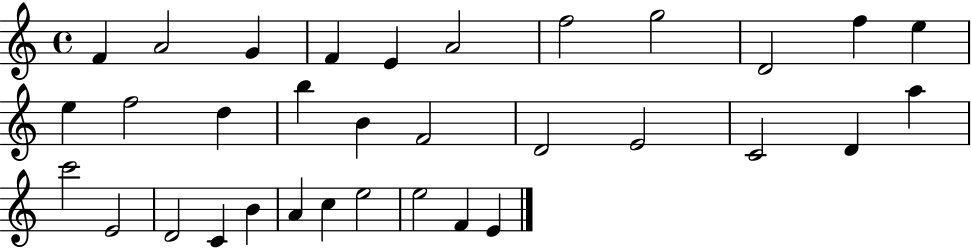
X:1
T:
M:C
L:1/8
K:C
F2 A4 G2 | F2 E2 A4 | f4 g4 | D4 f2 e2 |
e2 f4 d2 | b2 B2 F4 | D4 E4 | C4 D2 a2 |
c'4 E4 | D4 C2 B2 | A2 c2 e4 | e4 F2 E2 |]